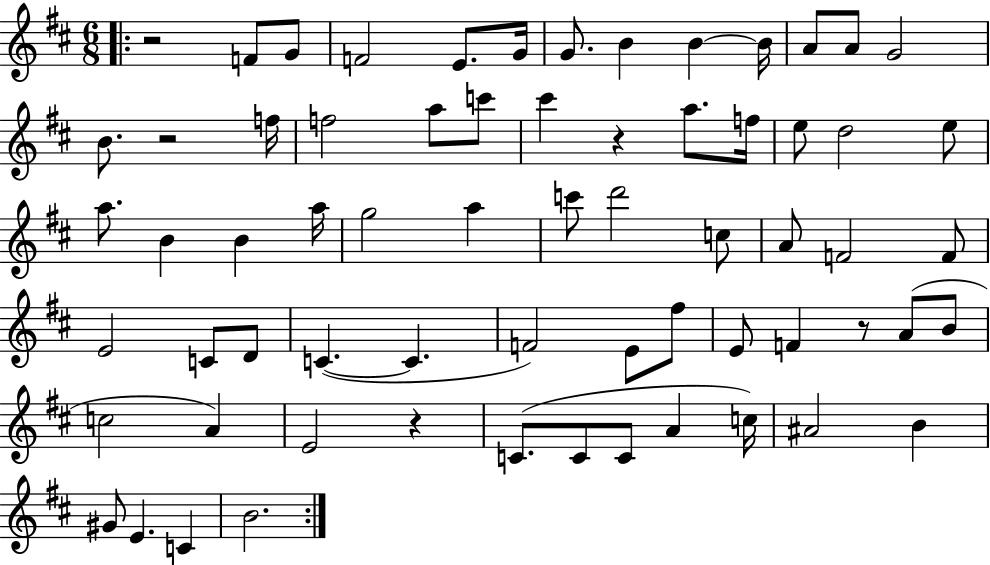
X:1
T:
M:6/8
L:1/8
K:D
|: z4 =F G | =F4 E3/2 G/2 | G3/2 B2 B2- B/2 | A A G4 |
B3/2 z4 =f/2 | =f4 a =c' | c'2 z2 a3/2 =f/2 | e d4 e |
a3/2 B2 B2 a/2 | g4 a2 | =c' d'4 =c | A =F4 =F |
E4 =C D | (=C3- =C3 | =F4) E ^f | E =F2 z (A B |
=c4 A2) | E4 z2 | (=C3/2 =C =C A2 =c/2) | ^A4 B2 |
^G E3 =C2 | B6 :|